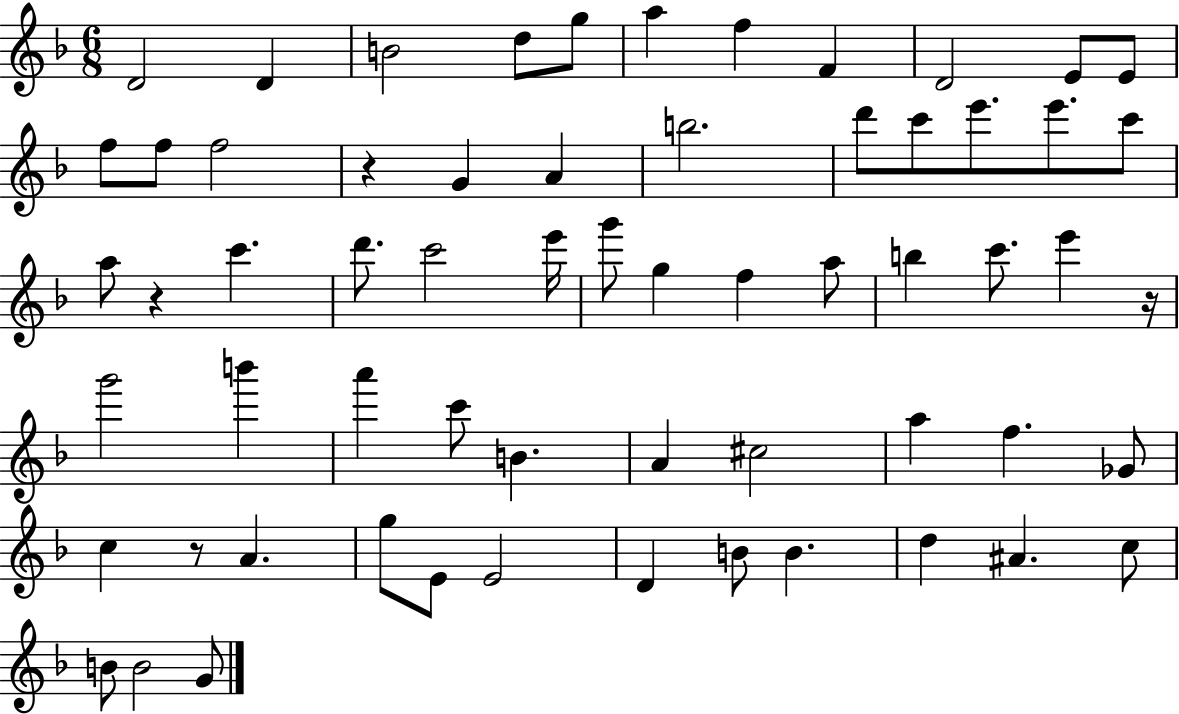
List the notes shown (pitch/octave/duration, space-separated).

D4/h D4/q B4/h D5/e G5/e A5/q F5/q F4/q D4/h E4/e E4/e F5/e F5/e F5/h R/q G4/q A4/q B5/h. D6/e C6/e E6/e. E6/e. C6/e A5/e R/q C6/q. D6/e. C6/h E6/s G6/e G5/q F5/q A5/e B5/q C6/e. E6/q R/s G6/h B6/q A6/q C6/e B4/q. A4/q C#5/h A5/q F5/q. Gb4/e C5/q R/e A4/q. G5/e E4/e E4/h D4/q B4/e B4/q. D5/q A#4/q. C5/e B4/e B4/h G4/e